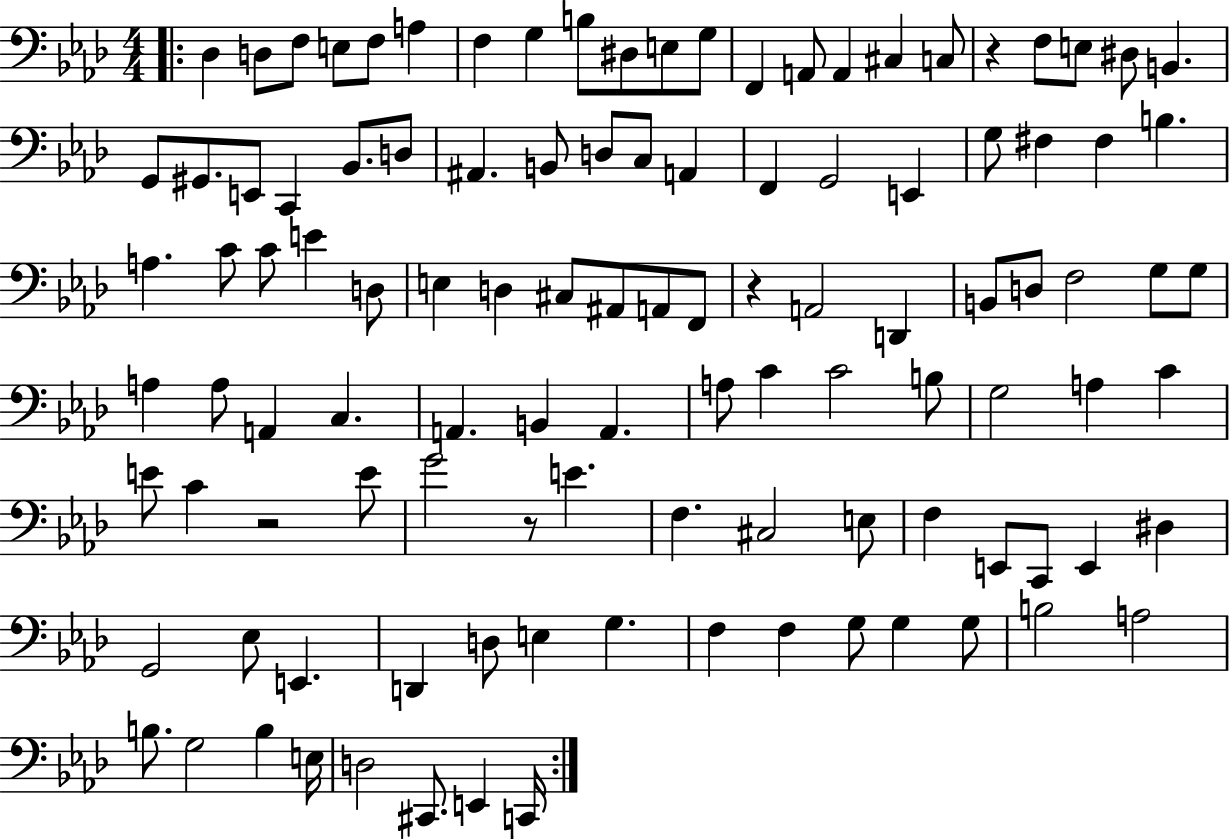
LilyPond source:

{
  \clef bass
  \numericTimeSignature
  \time 4/4
  \key aes \major
  \repeat volta 2 { \bar ".|:" des4 d8 f8 e8 f8 a4 | f4 g4 b8 dis8 e8 g8 | f,4 a,8 a,4 cis4 c8 | r4 f8 e8 dis8 b,4. | \break g,8 gis,8. e,8 c,4 bes,8. d8 | ais,4. b,8 d8 c8 a,4 | f,4 g,2 e,4 | g8 fis4 fis4 b4. | \break a4. c'8 c'8 e'4 d8 | e4 d4 cis8 ais,8 a,8 f,8 | r4 a,2 d,4 | b,8 d8 f2 g8 g8 | \break a4 a8 a,4 c4. | a,4. b,4 a,4. | a8 c'4 c'2 b8 | g2 a4 c'4 | \break e'8 c'4 r2 e'8 | g'2 r8 e'4. | f4. cis2 e8 | f4 e,8 c,8 e,4 dis4 | \break g,2 ees8 e,4. | d,4 d8 e4 g4. | f4 f4 g8 g4 g8 | b2 a2 | \break b8. g2 b4 e16 | d2 cis,8. e,4 c,16 | }
}